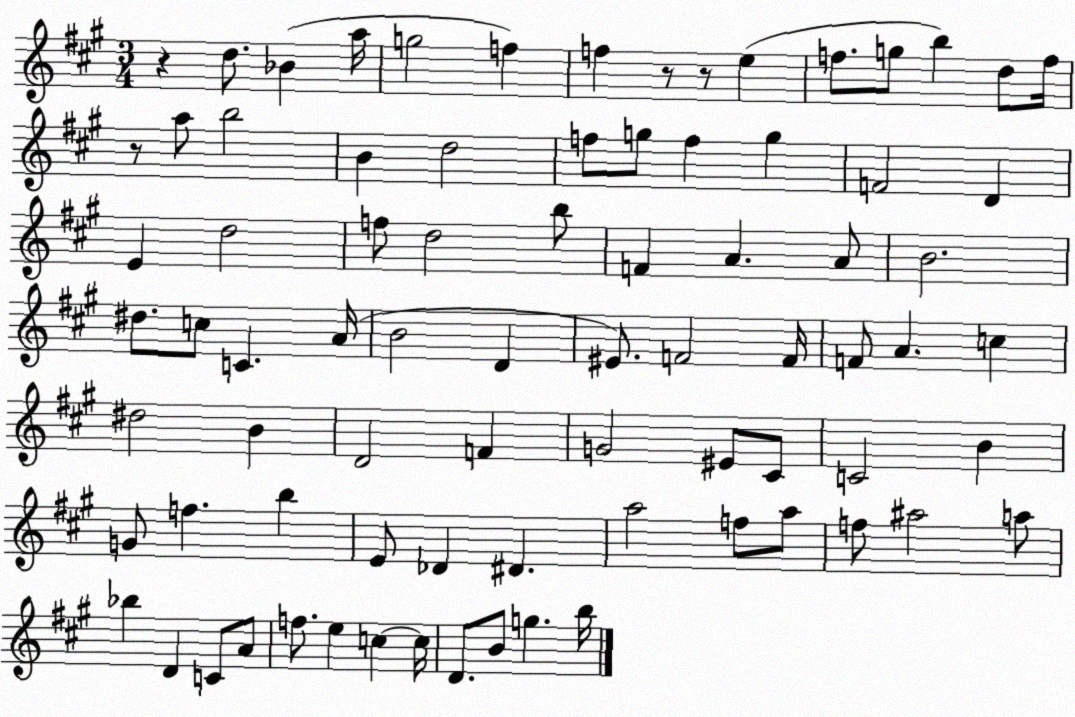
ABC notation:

X:1
T:
M:3/4
L:1/8
K:A
z2 d3/2 (_B2 a/2 | =g4 =f2) | =f2 z z (e2 | =f3/2 =g b2) d =f/2 |
z a b4 | B2 d4 | =f =g =f2 =g2 | =F4 D2 |
E2 d4 | =f d4 b | =F2 A3 A | B6 |
^d3/2 =c =C3 (A/2 | B4 D2 | ^E3/2) =F4 =F/2 | =F A3 =c2 |
^d4 B2 | D4 =F2 | =G4 ^E C | =C4 B2 |
=G =f3 b2 | E _D2 ^D3 | a4 =f a | =f ^a4 =a |
_b2 D2 =C A | =f3/2 e2 =c2- =c/2 | D3/2 B =g3 b/2 |]